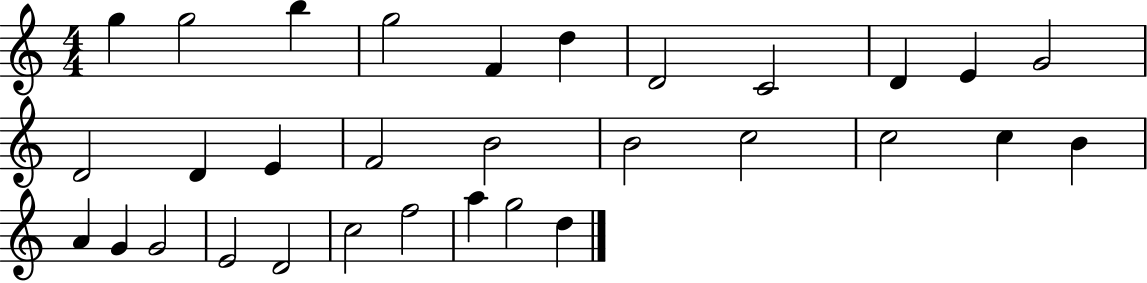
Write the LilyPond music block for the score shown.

{
  \clef treble
  \numericTimeSignature
  \time 4/4
  \key c \major
  g''4 g''2 b''4 | g''2 f'4 d''4 | d'2 c'2 | d'4 e'4 g'2 | \break d'2 d'4 e'4 | f'2 b'2 | b'2 c''2 | c''2 c''4 b'4 | \break a'4 g'4 g'2 | e'2 d'2 | c''2 f''2 | a''4 g''2 d''4 | \break \bar "|."
}